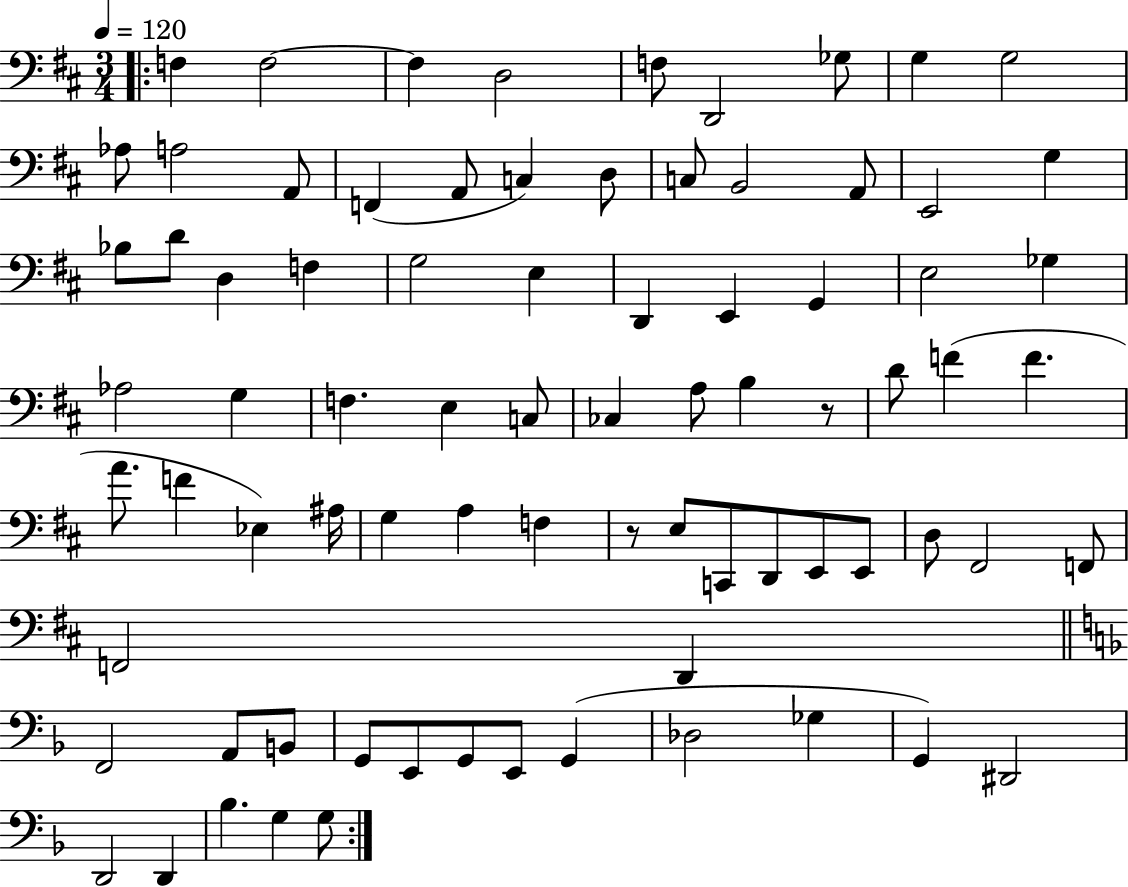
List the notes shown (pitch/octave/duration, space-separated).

F3/q F3/h F3/q D3/h F3/e D2/h Gb3/e G3/q G3/h Ab3/e A3/h A2/e F2/q A2/e C3/q D3/e C3/e B2/h A2/e E2/h G3/q Bb3/e D4/e D3/q F3/q G3/h E3/q D2/q E2/q G2/q E3/h Gb3/q Ab3/h G3/q F3/q. E3/q C3/e Cb3/q A3/e B3/q R/e D4/e F4/q F4/q. A4/e. F4/q Eb3/q A#3/s G3/q A3/q F3/q R/e E3/e C2/e D2/e E2/e E2/e D3/e F#2/h F2/e F2/h D2/q F2/h A2/e B2/e G2/e E2/e G2/e E2/e G2/q Db3/h Gb3/q G2/q D#2/h D2/h D2/q Bb3/q. G3/q G3/e